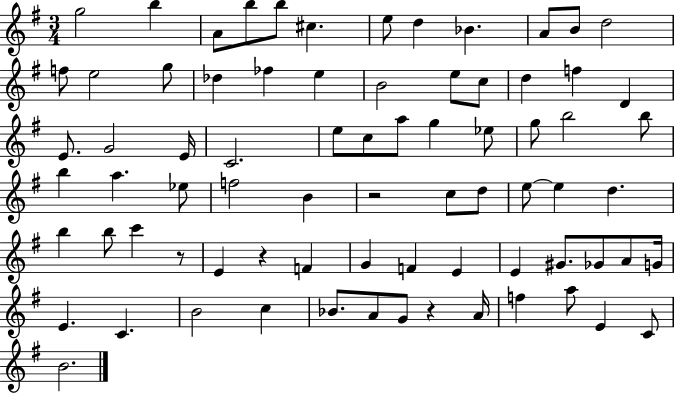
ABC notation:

X:1
T:
M:3/4
L:1/8
K:G
g4 b2 | A b b ^c3 | e d2 _B3 | A B d4 |
=f e4 g | _d2 _f2 e2 | B4 e c | d2 =f2 D2 |
E3/2 G4 E/2 | C6 | e c a g2 _e | g b4 b |
b2 a3 _e | =f4 B2 | z4 c d | e- e2 d3 |
b2 b c'2 z | E2 z2 =F2 | G2 =F2 E2 | E2 ^G3/2 _G A =G/2 |
E3 C3 | B4 c2 | _B3/2 A G z2 A/2 | =f2 a E2 C |
B6 |]